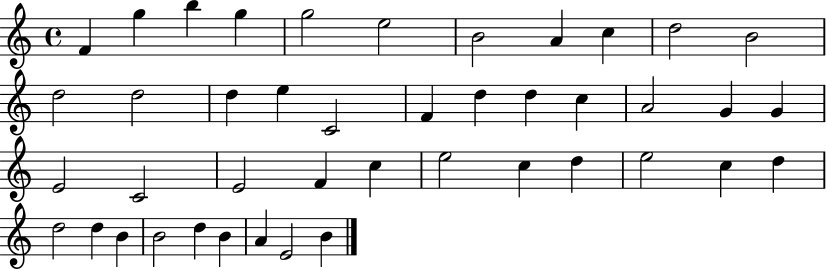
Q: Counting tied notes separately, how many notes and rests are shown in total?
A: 43